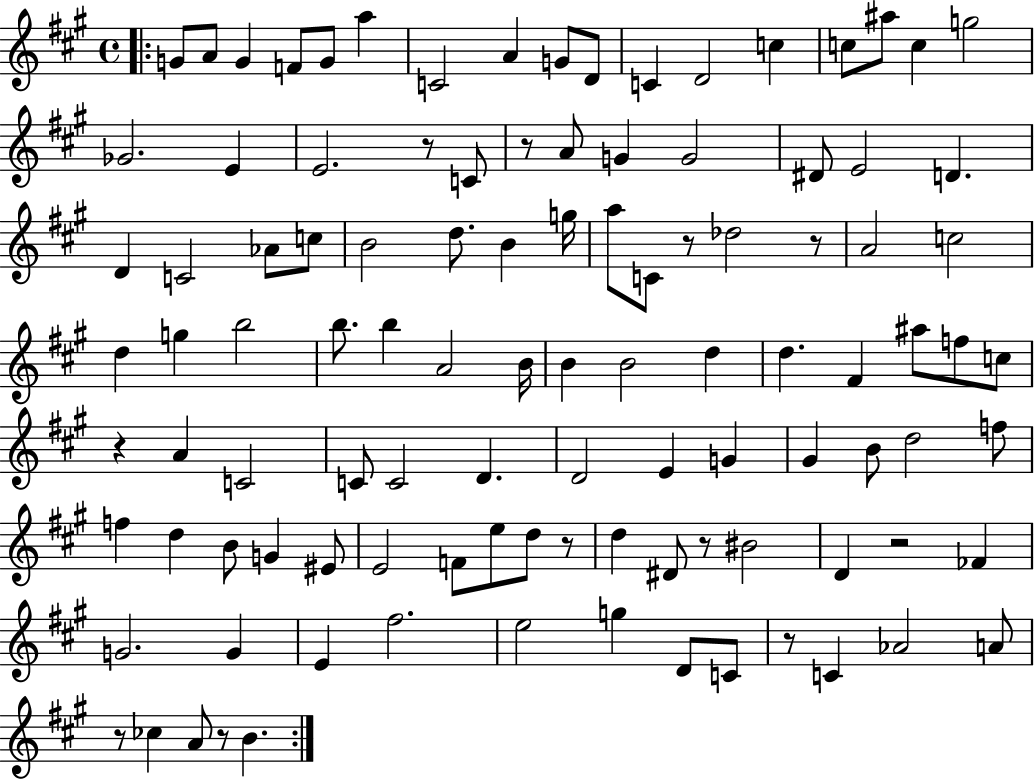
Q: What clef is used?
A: treble